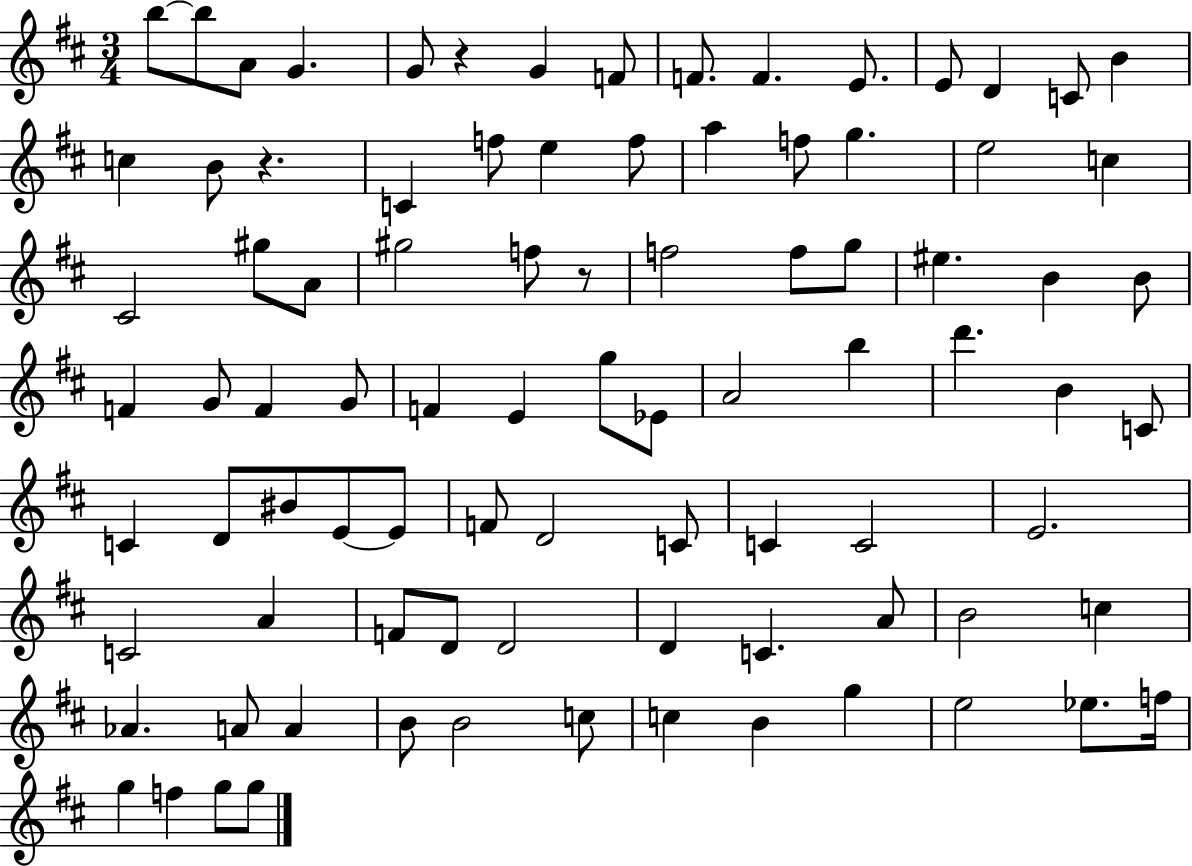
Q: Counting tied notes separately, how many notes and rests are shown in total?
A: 89